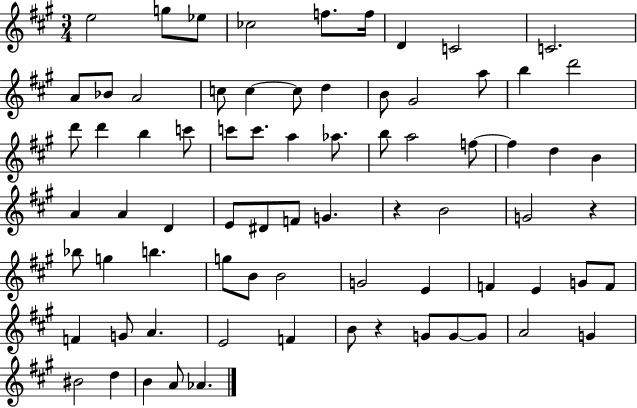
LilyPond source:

{
  \clef treble
  \numericTimeSignature
  \time 3/4
  \key a \major
  e''2 g''8 ees''8 | ces''2 f''8. f''16 | d'4 c'2 | c'2. | \break a'8 bes'8 a'2 | c''8 c''4~ c''8 d''4 | b'8 gis'2 a''8 | b''4 d'''2 | \break d'''8 d'''4 b''4 c'''8 | c'''8 c'''8. a''4 aes''8. | b''8 a''2 f''8~ | f''4 d''4 b'4 | \break a'4 a'4 d'4 | e'8 dis'8 f'8 g'4. | r4 b'2 | g'2 r4 | \break bes''8 g''4 b''4. | g''8 b'8 b'2 | g'2 e'4 | f'4 e'4 g'8 f'8 | \break f'4 g'8 a'4. | e'2 f'4 | b'8 r4 g'8 g'8~ g'8 | a'2 g'4 | \break bis'2 d''4 | b'4 a'8 aes'4. | \bar "|."
}